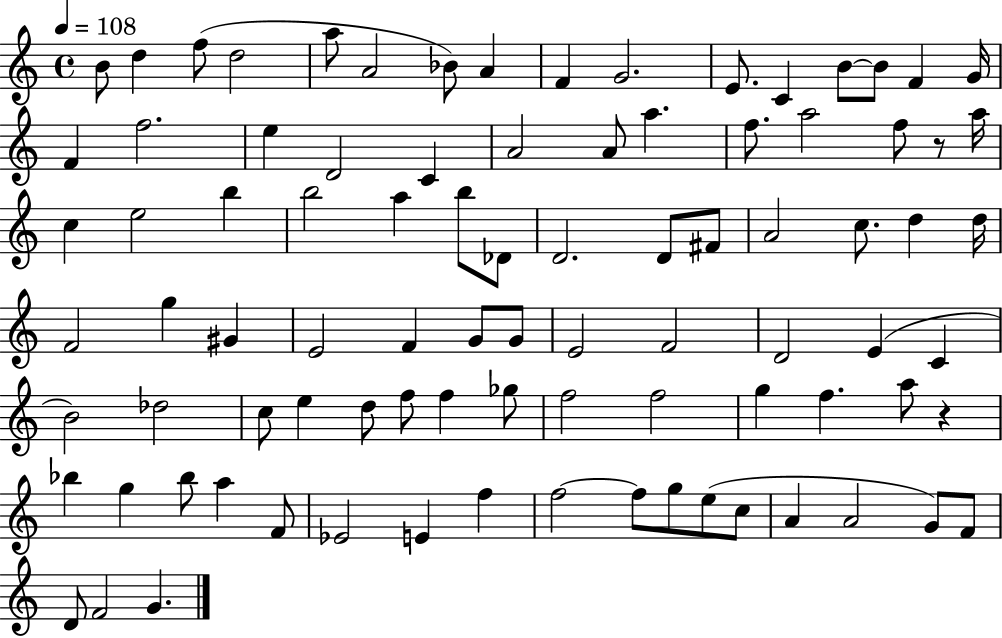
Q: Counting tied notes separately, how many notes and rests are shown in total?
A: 89